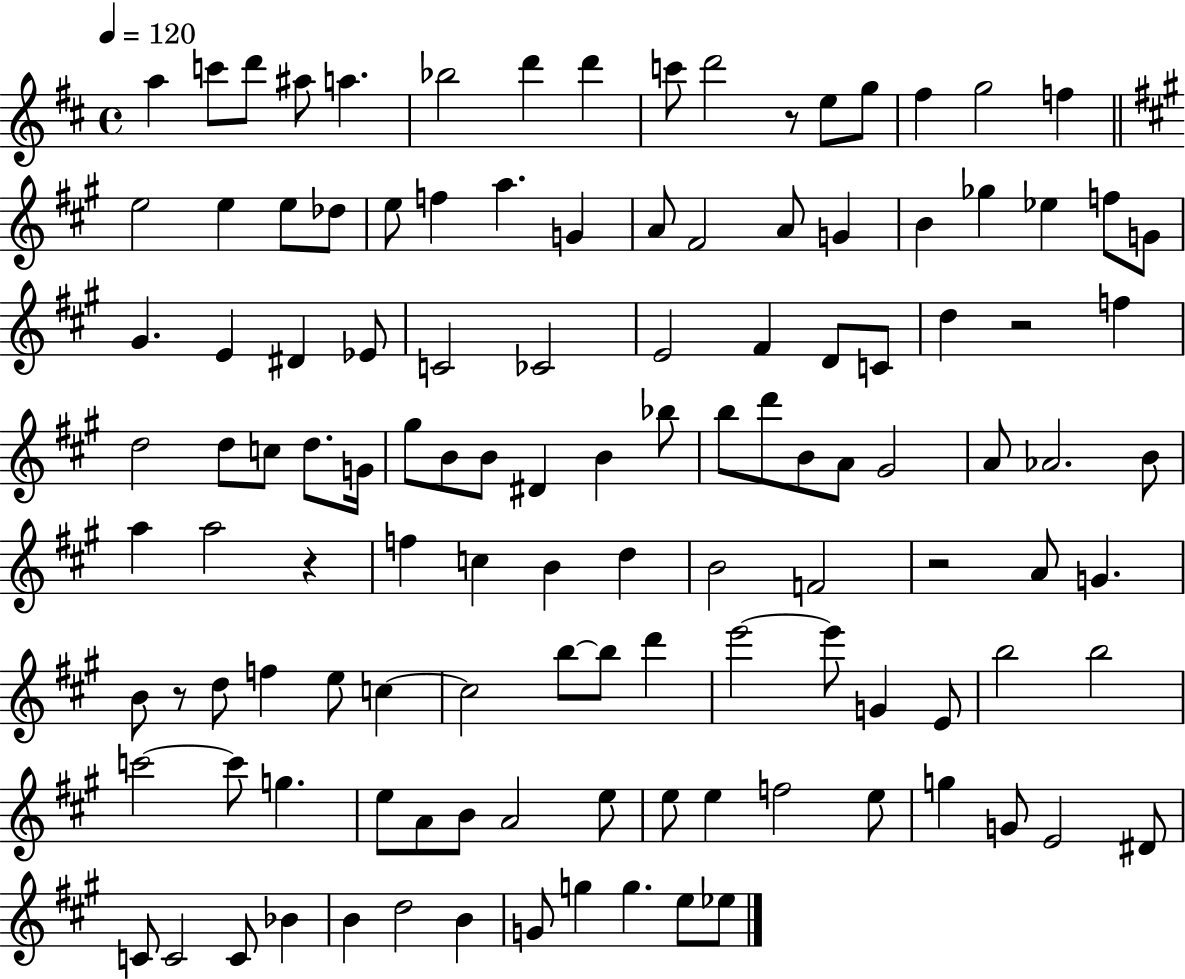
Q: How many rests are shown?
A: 5